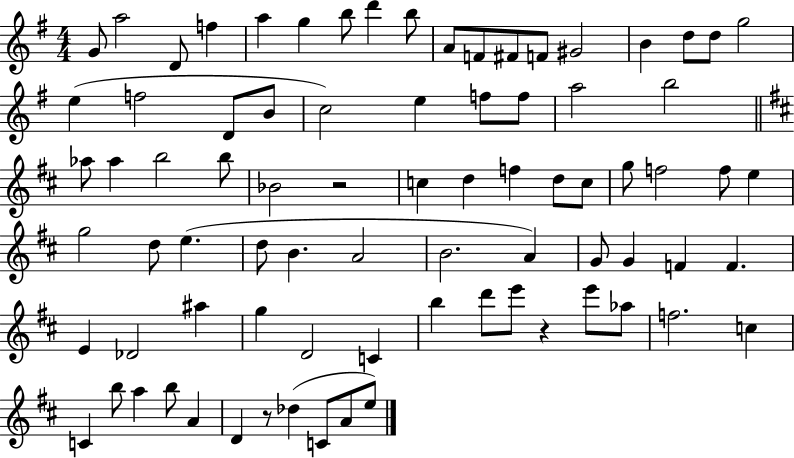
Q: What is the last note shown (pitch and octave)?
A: E5